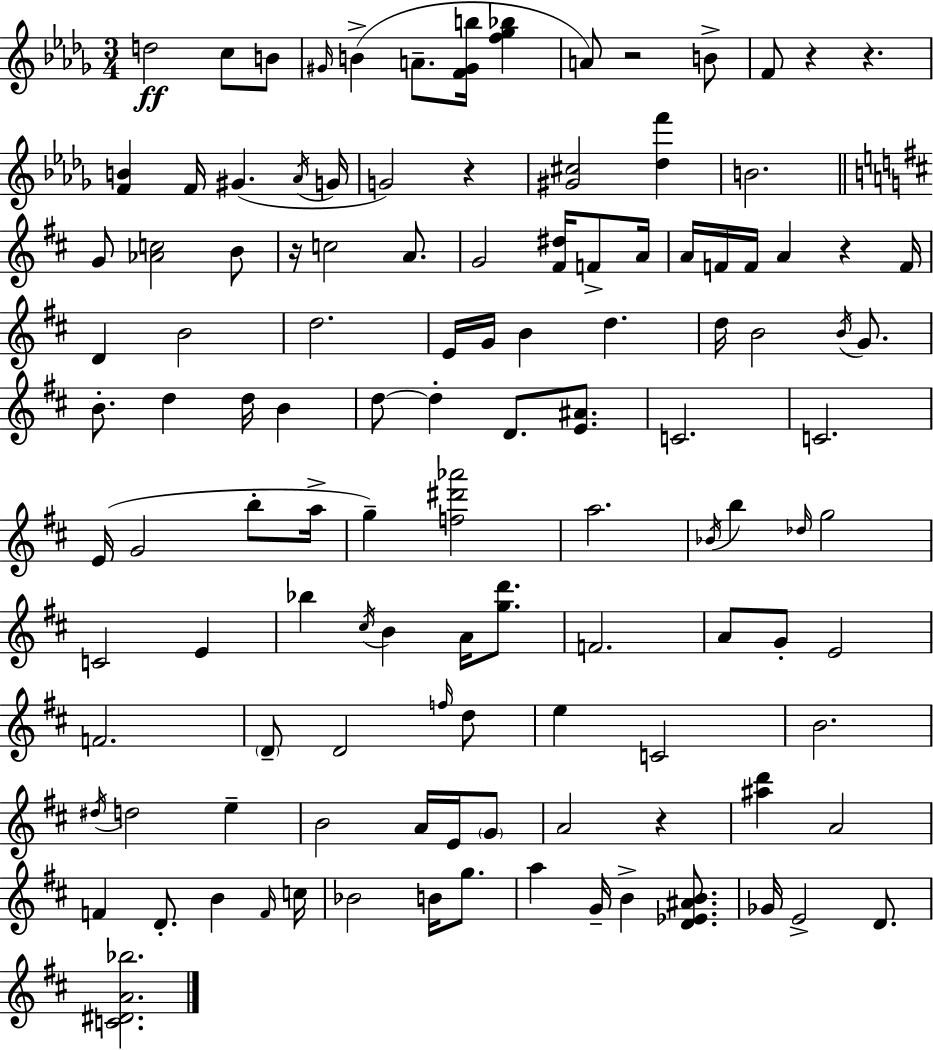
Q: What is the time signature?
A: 3/4